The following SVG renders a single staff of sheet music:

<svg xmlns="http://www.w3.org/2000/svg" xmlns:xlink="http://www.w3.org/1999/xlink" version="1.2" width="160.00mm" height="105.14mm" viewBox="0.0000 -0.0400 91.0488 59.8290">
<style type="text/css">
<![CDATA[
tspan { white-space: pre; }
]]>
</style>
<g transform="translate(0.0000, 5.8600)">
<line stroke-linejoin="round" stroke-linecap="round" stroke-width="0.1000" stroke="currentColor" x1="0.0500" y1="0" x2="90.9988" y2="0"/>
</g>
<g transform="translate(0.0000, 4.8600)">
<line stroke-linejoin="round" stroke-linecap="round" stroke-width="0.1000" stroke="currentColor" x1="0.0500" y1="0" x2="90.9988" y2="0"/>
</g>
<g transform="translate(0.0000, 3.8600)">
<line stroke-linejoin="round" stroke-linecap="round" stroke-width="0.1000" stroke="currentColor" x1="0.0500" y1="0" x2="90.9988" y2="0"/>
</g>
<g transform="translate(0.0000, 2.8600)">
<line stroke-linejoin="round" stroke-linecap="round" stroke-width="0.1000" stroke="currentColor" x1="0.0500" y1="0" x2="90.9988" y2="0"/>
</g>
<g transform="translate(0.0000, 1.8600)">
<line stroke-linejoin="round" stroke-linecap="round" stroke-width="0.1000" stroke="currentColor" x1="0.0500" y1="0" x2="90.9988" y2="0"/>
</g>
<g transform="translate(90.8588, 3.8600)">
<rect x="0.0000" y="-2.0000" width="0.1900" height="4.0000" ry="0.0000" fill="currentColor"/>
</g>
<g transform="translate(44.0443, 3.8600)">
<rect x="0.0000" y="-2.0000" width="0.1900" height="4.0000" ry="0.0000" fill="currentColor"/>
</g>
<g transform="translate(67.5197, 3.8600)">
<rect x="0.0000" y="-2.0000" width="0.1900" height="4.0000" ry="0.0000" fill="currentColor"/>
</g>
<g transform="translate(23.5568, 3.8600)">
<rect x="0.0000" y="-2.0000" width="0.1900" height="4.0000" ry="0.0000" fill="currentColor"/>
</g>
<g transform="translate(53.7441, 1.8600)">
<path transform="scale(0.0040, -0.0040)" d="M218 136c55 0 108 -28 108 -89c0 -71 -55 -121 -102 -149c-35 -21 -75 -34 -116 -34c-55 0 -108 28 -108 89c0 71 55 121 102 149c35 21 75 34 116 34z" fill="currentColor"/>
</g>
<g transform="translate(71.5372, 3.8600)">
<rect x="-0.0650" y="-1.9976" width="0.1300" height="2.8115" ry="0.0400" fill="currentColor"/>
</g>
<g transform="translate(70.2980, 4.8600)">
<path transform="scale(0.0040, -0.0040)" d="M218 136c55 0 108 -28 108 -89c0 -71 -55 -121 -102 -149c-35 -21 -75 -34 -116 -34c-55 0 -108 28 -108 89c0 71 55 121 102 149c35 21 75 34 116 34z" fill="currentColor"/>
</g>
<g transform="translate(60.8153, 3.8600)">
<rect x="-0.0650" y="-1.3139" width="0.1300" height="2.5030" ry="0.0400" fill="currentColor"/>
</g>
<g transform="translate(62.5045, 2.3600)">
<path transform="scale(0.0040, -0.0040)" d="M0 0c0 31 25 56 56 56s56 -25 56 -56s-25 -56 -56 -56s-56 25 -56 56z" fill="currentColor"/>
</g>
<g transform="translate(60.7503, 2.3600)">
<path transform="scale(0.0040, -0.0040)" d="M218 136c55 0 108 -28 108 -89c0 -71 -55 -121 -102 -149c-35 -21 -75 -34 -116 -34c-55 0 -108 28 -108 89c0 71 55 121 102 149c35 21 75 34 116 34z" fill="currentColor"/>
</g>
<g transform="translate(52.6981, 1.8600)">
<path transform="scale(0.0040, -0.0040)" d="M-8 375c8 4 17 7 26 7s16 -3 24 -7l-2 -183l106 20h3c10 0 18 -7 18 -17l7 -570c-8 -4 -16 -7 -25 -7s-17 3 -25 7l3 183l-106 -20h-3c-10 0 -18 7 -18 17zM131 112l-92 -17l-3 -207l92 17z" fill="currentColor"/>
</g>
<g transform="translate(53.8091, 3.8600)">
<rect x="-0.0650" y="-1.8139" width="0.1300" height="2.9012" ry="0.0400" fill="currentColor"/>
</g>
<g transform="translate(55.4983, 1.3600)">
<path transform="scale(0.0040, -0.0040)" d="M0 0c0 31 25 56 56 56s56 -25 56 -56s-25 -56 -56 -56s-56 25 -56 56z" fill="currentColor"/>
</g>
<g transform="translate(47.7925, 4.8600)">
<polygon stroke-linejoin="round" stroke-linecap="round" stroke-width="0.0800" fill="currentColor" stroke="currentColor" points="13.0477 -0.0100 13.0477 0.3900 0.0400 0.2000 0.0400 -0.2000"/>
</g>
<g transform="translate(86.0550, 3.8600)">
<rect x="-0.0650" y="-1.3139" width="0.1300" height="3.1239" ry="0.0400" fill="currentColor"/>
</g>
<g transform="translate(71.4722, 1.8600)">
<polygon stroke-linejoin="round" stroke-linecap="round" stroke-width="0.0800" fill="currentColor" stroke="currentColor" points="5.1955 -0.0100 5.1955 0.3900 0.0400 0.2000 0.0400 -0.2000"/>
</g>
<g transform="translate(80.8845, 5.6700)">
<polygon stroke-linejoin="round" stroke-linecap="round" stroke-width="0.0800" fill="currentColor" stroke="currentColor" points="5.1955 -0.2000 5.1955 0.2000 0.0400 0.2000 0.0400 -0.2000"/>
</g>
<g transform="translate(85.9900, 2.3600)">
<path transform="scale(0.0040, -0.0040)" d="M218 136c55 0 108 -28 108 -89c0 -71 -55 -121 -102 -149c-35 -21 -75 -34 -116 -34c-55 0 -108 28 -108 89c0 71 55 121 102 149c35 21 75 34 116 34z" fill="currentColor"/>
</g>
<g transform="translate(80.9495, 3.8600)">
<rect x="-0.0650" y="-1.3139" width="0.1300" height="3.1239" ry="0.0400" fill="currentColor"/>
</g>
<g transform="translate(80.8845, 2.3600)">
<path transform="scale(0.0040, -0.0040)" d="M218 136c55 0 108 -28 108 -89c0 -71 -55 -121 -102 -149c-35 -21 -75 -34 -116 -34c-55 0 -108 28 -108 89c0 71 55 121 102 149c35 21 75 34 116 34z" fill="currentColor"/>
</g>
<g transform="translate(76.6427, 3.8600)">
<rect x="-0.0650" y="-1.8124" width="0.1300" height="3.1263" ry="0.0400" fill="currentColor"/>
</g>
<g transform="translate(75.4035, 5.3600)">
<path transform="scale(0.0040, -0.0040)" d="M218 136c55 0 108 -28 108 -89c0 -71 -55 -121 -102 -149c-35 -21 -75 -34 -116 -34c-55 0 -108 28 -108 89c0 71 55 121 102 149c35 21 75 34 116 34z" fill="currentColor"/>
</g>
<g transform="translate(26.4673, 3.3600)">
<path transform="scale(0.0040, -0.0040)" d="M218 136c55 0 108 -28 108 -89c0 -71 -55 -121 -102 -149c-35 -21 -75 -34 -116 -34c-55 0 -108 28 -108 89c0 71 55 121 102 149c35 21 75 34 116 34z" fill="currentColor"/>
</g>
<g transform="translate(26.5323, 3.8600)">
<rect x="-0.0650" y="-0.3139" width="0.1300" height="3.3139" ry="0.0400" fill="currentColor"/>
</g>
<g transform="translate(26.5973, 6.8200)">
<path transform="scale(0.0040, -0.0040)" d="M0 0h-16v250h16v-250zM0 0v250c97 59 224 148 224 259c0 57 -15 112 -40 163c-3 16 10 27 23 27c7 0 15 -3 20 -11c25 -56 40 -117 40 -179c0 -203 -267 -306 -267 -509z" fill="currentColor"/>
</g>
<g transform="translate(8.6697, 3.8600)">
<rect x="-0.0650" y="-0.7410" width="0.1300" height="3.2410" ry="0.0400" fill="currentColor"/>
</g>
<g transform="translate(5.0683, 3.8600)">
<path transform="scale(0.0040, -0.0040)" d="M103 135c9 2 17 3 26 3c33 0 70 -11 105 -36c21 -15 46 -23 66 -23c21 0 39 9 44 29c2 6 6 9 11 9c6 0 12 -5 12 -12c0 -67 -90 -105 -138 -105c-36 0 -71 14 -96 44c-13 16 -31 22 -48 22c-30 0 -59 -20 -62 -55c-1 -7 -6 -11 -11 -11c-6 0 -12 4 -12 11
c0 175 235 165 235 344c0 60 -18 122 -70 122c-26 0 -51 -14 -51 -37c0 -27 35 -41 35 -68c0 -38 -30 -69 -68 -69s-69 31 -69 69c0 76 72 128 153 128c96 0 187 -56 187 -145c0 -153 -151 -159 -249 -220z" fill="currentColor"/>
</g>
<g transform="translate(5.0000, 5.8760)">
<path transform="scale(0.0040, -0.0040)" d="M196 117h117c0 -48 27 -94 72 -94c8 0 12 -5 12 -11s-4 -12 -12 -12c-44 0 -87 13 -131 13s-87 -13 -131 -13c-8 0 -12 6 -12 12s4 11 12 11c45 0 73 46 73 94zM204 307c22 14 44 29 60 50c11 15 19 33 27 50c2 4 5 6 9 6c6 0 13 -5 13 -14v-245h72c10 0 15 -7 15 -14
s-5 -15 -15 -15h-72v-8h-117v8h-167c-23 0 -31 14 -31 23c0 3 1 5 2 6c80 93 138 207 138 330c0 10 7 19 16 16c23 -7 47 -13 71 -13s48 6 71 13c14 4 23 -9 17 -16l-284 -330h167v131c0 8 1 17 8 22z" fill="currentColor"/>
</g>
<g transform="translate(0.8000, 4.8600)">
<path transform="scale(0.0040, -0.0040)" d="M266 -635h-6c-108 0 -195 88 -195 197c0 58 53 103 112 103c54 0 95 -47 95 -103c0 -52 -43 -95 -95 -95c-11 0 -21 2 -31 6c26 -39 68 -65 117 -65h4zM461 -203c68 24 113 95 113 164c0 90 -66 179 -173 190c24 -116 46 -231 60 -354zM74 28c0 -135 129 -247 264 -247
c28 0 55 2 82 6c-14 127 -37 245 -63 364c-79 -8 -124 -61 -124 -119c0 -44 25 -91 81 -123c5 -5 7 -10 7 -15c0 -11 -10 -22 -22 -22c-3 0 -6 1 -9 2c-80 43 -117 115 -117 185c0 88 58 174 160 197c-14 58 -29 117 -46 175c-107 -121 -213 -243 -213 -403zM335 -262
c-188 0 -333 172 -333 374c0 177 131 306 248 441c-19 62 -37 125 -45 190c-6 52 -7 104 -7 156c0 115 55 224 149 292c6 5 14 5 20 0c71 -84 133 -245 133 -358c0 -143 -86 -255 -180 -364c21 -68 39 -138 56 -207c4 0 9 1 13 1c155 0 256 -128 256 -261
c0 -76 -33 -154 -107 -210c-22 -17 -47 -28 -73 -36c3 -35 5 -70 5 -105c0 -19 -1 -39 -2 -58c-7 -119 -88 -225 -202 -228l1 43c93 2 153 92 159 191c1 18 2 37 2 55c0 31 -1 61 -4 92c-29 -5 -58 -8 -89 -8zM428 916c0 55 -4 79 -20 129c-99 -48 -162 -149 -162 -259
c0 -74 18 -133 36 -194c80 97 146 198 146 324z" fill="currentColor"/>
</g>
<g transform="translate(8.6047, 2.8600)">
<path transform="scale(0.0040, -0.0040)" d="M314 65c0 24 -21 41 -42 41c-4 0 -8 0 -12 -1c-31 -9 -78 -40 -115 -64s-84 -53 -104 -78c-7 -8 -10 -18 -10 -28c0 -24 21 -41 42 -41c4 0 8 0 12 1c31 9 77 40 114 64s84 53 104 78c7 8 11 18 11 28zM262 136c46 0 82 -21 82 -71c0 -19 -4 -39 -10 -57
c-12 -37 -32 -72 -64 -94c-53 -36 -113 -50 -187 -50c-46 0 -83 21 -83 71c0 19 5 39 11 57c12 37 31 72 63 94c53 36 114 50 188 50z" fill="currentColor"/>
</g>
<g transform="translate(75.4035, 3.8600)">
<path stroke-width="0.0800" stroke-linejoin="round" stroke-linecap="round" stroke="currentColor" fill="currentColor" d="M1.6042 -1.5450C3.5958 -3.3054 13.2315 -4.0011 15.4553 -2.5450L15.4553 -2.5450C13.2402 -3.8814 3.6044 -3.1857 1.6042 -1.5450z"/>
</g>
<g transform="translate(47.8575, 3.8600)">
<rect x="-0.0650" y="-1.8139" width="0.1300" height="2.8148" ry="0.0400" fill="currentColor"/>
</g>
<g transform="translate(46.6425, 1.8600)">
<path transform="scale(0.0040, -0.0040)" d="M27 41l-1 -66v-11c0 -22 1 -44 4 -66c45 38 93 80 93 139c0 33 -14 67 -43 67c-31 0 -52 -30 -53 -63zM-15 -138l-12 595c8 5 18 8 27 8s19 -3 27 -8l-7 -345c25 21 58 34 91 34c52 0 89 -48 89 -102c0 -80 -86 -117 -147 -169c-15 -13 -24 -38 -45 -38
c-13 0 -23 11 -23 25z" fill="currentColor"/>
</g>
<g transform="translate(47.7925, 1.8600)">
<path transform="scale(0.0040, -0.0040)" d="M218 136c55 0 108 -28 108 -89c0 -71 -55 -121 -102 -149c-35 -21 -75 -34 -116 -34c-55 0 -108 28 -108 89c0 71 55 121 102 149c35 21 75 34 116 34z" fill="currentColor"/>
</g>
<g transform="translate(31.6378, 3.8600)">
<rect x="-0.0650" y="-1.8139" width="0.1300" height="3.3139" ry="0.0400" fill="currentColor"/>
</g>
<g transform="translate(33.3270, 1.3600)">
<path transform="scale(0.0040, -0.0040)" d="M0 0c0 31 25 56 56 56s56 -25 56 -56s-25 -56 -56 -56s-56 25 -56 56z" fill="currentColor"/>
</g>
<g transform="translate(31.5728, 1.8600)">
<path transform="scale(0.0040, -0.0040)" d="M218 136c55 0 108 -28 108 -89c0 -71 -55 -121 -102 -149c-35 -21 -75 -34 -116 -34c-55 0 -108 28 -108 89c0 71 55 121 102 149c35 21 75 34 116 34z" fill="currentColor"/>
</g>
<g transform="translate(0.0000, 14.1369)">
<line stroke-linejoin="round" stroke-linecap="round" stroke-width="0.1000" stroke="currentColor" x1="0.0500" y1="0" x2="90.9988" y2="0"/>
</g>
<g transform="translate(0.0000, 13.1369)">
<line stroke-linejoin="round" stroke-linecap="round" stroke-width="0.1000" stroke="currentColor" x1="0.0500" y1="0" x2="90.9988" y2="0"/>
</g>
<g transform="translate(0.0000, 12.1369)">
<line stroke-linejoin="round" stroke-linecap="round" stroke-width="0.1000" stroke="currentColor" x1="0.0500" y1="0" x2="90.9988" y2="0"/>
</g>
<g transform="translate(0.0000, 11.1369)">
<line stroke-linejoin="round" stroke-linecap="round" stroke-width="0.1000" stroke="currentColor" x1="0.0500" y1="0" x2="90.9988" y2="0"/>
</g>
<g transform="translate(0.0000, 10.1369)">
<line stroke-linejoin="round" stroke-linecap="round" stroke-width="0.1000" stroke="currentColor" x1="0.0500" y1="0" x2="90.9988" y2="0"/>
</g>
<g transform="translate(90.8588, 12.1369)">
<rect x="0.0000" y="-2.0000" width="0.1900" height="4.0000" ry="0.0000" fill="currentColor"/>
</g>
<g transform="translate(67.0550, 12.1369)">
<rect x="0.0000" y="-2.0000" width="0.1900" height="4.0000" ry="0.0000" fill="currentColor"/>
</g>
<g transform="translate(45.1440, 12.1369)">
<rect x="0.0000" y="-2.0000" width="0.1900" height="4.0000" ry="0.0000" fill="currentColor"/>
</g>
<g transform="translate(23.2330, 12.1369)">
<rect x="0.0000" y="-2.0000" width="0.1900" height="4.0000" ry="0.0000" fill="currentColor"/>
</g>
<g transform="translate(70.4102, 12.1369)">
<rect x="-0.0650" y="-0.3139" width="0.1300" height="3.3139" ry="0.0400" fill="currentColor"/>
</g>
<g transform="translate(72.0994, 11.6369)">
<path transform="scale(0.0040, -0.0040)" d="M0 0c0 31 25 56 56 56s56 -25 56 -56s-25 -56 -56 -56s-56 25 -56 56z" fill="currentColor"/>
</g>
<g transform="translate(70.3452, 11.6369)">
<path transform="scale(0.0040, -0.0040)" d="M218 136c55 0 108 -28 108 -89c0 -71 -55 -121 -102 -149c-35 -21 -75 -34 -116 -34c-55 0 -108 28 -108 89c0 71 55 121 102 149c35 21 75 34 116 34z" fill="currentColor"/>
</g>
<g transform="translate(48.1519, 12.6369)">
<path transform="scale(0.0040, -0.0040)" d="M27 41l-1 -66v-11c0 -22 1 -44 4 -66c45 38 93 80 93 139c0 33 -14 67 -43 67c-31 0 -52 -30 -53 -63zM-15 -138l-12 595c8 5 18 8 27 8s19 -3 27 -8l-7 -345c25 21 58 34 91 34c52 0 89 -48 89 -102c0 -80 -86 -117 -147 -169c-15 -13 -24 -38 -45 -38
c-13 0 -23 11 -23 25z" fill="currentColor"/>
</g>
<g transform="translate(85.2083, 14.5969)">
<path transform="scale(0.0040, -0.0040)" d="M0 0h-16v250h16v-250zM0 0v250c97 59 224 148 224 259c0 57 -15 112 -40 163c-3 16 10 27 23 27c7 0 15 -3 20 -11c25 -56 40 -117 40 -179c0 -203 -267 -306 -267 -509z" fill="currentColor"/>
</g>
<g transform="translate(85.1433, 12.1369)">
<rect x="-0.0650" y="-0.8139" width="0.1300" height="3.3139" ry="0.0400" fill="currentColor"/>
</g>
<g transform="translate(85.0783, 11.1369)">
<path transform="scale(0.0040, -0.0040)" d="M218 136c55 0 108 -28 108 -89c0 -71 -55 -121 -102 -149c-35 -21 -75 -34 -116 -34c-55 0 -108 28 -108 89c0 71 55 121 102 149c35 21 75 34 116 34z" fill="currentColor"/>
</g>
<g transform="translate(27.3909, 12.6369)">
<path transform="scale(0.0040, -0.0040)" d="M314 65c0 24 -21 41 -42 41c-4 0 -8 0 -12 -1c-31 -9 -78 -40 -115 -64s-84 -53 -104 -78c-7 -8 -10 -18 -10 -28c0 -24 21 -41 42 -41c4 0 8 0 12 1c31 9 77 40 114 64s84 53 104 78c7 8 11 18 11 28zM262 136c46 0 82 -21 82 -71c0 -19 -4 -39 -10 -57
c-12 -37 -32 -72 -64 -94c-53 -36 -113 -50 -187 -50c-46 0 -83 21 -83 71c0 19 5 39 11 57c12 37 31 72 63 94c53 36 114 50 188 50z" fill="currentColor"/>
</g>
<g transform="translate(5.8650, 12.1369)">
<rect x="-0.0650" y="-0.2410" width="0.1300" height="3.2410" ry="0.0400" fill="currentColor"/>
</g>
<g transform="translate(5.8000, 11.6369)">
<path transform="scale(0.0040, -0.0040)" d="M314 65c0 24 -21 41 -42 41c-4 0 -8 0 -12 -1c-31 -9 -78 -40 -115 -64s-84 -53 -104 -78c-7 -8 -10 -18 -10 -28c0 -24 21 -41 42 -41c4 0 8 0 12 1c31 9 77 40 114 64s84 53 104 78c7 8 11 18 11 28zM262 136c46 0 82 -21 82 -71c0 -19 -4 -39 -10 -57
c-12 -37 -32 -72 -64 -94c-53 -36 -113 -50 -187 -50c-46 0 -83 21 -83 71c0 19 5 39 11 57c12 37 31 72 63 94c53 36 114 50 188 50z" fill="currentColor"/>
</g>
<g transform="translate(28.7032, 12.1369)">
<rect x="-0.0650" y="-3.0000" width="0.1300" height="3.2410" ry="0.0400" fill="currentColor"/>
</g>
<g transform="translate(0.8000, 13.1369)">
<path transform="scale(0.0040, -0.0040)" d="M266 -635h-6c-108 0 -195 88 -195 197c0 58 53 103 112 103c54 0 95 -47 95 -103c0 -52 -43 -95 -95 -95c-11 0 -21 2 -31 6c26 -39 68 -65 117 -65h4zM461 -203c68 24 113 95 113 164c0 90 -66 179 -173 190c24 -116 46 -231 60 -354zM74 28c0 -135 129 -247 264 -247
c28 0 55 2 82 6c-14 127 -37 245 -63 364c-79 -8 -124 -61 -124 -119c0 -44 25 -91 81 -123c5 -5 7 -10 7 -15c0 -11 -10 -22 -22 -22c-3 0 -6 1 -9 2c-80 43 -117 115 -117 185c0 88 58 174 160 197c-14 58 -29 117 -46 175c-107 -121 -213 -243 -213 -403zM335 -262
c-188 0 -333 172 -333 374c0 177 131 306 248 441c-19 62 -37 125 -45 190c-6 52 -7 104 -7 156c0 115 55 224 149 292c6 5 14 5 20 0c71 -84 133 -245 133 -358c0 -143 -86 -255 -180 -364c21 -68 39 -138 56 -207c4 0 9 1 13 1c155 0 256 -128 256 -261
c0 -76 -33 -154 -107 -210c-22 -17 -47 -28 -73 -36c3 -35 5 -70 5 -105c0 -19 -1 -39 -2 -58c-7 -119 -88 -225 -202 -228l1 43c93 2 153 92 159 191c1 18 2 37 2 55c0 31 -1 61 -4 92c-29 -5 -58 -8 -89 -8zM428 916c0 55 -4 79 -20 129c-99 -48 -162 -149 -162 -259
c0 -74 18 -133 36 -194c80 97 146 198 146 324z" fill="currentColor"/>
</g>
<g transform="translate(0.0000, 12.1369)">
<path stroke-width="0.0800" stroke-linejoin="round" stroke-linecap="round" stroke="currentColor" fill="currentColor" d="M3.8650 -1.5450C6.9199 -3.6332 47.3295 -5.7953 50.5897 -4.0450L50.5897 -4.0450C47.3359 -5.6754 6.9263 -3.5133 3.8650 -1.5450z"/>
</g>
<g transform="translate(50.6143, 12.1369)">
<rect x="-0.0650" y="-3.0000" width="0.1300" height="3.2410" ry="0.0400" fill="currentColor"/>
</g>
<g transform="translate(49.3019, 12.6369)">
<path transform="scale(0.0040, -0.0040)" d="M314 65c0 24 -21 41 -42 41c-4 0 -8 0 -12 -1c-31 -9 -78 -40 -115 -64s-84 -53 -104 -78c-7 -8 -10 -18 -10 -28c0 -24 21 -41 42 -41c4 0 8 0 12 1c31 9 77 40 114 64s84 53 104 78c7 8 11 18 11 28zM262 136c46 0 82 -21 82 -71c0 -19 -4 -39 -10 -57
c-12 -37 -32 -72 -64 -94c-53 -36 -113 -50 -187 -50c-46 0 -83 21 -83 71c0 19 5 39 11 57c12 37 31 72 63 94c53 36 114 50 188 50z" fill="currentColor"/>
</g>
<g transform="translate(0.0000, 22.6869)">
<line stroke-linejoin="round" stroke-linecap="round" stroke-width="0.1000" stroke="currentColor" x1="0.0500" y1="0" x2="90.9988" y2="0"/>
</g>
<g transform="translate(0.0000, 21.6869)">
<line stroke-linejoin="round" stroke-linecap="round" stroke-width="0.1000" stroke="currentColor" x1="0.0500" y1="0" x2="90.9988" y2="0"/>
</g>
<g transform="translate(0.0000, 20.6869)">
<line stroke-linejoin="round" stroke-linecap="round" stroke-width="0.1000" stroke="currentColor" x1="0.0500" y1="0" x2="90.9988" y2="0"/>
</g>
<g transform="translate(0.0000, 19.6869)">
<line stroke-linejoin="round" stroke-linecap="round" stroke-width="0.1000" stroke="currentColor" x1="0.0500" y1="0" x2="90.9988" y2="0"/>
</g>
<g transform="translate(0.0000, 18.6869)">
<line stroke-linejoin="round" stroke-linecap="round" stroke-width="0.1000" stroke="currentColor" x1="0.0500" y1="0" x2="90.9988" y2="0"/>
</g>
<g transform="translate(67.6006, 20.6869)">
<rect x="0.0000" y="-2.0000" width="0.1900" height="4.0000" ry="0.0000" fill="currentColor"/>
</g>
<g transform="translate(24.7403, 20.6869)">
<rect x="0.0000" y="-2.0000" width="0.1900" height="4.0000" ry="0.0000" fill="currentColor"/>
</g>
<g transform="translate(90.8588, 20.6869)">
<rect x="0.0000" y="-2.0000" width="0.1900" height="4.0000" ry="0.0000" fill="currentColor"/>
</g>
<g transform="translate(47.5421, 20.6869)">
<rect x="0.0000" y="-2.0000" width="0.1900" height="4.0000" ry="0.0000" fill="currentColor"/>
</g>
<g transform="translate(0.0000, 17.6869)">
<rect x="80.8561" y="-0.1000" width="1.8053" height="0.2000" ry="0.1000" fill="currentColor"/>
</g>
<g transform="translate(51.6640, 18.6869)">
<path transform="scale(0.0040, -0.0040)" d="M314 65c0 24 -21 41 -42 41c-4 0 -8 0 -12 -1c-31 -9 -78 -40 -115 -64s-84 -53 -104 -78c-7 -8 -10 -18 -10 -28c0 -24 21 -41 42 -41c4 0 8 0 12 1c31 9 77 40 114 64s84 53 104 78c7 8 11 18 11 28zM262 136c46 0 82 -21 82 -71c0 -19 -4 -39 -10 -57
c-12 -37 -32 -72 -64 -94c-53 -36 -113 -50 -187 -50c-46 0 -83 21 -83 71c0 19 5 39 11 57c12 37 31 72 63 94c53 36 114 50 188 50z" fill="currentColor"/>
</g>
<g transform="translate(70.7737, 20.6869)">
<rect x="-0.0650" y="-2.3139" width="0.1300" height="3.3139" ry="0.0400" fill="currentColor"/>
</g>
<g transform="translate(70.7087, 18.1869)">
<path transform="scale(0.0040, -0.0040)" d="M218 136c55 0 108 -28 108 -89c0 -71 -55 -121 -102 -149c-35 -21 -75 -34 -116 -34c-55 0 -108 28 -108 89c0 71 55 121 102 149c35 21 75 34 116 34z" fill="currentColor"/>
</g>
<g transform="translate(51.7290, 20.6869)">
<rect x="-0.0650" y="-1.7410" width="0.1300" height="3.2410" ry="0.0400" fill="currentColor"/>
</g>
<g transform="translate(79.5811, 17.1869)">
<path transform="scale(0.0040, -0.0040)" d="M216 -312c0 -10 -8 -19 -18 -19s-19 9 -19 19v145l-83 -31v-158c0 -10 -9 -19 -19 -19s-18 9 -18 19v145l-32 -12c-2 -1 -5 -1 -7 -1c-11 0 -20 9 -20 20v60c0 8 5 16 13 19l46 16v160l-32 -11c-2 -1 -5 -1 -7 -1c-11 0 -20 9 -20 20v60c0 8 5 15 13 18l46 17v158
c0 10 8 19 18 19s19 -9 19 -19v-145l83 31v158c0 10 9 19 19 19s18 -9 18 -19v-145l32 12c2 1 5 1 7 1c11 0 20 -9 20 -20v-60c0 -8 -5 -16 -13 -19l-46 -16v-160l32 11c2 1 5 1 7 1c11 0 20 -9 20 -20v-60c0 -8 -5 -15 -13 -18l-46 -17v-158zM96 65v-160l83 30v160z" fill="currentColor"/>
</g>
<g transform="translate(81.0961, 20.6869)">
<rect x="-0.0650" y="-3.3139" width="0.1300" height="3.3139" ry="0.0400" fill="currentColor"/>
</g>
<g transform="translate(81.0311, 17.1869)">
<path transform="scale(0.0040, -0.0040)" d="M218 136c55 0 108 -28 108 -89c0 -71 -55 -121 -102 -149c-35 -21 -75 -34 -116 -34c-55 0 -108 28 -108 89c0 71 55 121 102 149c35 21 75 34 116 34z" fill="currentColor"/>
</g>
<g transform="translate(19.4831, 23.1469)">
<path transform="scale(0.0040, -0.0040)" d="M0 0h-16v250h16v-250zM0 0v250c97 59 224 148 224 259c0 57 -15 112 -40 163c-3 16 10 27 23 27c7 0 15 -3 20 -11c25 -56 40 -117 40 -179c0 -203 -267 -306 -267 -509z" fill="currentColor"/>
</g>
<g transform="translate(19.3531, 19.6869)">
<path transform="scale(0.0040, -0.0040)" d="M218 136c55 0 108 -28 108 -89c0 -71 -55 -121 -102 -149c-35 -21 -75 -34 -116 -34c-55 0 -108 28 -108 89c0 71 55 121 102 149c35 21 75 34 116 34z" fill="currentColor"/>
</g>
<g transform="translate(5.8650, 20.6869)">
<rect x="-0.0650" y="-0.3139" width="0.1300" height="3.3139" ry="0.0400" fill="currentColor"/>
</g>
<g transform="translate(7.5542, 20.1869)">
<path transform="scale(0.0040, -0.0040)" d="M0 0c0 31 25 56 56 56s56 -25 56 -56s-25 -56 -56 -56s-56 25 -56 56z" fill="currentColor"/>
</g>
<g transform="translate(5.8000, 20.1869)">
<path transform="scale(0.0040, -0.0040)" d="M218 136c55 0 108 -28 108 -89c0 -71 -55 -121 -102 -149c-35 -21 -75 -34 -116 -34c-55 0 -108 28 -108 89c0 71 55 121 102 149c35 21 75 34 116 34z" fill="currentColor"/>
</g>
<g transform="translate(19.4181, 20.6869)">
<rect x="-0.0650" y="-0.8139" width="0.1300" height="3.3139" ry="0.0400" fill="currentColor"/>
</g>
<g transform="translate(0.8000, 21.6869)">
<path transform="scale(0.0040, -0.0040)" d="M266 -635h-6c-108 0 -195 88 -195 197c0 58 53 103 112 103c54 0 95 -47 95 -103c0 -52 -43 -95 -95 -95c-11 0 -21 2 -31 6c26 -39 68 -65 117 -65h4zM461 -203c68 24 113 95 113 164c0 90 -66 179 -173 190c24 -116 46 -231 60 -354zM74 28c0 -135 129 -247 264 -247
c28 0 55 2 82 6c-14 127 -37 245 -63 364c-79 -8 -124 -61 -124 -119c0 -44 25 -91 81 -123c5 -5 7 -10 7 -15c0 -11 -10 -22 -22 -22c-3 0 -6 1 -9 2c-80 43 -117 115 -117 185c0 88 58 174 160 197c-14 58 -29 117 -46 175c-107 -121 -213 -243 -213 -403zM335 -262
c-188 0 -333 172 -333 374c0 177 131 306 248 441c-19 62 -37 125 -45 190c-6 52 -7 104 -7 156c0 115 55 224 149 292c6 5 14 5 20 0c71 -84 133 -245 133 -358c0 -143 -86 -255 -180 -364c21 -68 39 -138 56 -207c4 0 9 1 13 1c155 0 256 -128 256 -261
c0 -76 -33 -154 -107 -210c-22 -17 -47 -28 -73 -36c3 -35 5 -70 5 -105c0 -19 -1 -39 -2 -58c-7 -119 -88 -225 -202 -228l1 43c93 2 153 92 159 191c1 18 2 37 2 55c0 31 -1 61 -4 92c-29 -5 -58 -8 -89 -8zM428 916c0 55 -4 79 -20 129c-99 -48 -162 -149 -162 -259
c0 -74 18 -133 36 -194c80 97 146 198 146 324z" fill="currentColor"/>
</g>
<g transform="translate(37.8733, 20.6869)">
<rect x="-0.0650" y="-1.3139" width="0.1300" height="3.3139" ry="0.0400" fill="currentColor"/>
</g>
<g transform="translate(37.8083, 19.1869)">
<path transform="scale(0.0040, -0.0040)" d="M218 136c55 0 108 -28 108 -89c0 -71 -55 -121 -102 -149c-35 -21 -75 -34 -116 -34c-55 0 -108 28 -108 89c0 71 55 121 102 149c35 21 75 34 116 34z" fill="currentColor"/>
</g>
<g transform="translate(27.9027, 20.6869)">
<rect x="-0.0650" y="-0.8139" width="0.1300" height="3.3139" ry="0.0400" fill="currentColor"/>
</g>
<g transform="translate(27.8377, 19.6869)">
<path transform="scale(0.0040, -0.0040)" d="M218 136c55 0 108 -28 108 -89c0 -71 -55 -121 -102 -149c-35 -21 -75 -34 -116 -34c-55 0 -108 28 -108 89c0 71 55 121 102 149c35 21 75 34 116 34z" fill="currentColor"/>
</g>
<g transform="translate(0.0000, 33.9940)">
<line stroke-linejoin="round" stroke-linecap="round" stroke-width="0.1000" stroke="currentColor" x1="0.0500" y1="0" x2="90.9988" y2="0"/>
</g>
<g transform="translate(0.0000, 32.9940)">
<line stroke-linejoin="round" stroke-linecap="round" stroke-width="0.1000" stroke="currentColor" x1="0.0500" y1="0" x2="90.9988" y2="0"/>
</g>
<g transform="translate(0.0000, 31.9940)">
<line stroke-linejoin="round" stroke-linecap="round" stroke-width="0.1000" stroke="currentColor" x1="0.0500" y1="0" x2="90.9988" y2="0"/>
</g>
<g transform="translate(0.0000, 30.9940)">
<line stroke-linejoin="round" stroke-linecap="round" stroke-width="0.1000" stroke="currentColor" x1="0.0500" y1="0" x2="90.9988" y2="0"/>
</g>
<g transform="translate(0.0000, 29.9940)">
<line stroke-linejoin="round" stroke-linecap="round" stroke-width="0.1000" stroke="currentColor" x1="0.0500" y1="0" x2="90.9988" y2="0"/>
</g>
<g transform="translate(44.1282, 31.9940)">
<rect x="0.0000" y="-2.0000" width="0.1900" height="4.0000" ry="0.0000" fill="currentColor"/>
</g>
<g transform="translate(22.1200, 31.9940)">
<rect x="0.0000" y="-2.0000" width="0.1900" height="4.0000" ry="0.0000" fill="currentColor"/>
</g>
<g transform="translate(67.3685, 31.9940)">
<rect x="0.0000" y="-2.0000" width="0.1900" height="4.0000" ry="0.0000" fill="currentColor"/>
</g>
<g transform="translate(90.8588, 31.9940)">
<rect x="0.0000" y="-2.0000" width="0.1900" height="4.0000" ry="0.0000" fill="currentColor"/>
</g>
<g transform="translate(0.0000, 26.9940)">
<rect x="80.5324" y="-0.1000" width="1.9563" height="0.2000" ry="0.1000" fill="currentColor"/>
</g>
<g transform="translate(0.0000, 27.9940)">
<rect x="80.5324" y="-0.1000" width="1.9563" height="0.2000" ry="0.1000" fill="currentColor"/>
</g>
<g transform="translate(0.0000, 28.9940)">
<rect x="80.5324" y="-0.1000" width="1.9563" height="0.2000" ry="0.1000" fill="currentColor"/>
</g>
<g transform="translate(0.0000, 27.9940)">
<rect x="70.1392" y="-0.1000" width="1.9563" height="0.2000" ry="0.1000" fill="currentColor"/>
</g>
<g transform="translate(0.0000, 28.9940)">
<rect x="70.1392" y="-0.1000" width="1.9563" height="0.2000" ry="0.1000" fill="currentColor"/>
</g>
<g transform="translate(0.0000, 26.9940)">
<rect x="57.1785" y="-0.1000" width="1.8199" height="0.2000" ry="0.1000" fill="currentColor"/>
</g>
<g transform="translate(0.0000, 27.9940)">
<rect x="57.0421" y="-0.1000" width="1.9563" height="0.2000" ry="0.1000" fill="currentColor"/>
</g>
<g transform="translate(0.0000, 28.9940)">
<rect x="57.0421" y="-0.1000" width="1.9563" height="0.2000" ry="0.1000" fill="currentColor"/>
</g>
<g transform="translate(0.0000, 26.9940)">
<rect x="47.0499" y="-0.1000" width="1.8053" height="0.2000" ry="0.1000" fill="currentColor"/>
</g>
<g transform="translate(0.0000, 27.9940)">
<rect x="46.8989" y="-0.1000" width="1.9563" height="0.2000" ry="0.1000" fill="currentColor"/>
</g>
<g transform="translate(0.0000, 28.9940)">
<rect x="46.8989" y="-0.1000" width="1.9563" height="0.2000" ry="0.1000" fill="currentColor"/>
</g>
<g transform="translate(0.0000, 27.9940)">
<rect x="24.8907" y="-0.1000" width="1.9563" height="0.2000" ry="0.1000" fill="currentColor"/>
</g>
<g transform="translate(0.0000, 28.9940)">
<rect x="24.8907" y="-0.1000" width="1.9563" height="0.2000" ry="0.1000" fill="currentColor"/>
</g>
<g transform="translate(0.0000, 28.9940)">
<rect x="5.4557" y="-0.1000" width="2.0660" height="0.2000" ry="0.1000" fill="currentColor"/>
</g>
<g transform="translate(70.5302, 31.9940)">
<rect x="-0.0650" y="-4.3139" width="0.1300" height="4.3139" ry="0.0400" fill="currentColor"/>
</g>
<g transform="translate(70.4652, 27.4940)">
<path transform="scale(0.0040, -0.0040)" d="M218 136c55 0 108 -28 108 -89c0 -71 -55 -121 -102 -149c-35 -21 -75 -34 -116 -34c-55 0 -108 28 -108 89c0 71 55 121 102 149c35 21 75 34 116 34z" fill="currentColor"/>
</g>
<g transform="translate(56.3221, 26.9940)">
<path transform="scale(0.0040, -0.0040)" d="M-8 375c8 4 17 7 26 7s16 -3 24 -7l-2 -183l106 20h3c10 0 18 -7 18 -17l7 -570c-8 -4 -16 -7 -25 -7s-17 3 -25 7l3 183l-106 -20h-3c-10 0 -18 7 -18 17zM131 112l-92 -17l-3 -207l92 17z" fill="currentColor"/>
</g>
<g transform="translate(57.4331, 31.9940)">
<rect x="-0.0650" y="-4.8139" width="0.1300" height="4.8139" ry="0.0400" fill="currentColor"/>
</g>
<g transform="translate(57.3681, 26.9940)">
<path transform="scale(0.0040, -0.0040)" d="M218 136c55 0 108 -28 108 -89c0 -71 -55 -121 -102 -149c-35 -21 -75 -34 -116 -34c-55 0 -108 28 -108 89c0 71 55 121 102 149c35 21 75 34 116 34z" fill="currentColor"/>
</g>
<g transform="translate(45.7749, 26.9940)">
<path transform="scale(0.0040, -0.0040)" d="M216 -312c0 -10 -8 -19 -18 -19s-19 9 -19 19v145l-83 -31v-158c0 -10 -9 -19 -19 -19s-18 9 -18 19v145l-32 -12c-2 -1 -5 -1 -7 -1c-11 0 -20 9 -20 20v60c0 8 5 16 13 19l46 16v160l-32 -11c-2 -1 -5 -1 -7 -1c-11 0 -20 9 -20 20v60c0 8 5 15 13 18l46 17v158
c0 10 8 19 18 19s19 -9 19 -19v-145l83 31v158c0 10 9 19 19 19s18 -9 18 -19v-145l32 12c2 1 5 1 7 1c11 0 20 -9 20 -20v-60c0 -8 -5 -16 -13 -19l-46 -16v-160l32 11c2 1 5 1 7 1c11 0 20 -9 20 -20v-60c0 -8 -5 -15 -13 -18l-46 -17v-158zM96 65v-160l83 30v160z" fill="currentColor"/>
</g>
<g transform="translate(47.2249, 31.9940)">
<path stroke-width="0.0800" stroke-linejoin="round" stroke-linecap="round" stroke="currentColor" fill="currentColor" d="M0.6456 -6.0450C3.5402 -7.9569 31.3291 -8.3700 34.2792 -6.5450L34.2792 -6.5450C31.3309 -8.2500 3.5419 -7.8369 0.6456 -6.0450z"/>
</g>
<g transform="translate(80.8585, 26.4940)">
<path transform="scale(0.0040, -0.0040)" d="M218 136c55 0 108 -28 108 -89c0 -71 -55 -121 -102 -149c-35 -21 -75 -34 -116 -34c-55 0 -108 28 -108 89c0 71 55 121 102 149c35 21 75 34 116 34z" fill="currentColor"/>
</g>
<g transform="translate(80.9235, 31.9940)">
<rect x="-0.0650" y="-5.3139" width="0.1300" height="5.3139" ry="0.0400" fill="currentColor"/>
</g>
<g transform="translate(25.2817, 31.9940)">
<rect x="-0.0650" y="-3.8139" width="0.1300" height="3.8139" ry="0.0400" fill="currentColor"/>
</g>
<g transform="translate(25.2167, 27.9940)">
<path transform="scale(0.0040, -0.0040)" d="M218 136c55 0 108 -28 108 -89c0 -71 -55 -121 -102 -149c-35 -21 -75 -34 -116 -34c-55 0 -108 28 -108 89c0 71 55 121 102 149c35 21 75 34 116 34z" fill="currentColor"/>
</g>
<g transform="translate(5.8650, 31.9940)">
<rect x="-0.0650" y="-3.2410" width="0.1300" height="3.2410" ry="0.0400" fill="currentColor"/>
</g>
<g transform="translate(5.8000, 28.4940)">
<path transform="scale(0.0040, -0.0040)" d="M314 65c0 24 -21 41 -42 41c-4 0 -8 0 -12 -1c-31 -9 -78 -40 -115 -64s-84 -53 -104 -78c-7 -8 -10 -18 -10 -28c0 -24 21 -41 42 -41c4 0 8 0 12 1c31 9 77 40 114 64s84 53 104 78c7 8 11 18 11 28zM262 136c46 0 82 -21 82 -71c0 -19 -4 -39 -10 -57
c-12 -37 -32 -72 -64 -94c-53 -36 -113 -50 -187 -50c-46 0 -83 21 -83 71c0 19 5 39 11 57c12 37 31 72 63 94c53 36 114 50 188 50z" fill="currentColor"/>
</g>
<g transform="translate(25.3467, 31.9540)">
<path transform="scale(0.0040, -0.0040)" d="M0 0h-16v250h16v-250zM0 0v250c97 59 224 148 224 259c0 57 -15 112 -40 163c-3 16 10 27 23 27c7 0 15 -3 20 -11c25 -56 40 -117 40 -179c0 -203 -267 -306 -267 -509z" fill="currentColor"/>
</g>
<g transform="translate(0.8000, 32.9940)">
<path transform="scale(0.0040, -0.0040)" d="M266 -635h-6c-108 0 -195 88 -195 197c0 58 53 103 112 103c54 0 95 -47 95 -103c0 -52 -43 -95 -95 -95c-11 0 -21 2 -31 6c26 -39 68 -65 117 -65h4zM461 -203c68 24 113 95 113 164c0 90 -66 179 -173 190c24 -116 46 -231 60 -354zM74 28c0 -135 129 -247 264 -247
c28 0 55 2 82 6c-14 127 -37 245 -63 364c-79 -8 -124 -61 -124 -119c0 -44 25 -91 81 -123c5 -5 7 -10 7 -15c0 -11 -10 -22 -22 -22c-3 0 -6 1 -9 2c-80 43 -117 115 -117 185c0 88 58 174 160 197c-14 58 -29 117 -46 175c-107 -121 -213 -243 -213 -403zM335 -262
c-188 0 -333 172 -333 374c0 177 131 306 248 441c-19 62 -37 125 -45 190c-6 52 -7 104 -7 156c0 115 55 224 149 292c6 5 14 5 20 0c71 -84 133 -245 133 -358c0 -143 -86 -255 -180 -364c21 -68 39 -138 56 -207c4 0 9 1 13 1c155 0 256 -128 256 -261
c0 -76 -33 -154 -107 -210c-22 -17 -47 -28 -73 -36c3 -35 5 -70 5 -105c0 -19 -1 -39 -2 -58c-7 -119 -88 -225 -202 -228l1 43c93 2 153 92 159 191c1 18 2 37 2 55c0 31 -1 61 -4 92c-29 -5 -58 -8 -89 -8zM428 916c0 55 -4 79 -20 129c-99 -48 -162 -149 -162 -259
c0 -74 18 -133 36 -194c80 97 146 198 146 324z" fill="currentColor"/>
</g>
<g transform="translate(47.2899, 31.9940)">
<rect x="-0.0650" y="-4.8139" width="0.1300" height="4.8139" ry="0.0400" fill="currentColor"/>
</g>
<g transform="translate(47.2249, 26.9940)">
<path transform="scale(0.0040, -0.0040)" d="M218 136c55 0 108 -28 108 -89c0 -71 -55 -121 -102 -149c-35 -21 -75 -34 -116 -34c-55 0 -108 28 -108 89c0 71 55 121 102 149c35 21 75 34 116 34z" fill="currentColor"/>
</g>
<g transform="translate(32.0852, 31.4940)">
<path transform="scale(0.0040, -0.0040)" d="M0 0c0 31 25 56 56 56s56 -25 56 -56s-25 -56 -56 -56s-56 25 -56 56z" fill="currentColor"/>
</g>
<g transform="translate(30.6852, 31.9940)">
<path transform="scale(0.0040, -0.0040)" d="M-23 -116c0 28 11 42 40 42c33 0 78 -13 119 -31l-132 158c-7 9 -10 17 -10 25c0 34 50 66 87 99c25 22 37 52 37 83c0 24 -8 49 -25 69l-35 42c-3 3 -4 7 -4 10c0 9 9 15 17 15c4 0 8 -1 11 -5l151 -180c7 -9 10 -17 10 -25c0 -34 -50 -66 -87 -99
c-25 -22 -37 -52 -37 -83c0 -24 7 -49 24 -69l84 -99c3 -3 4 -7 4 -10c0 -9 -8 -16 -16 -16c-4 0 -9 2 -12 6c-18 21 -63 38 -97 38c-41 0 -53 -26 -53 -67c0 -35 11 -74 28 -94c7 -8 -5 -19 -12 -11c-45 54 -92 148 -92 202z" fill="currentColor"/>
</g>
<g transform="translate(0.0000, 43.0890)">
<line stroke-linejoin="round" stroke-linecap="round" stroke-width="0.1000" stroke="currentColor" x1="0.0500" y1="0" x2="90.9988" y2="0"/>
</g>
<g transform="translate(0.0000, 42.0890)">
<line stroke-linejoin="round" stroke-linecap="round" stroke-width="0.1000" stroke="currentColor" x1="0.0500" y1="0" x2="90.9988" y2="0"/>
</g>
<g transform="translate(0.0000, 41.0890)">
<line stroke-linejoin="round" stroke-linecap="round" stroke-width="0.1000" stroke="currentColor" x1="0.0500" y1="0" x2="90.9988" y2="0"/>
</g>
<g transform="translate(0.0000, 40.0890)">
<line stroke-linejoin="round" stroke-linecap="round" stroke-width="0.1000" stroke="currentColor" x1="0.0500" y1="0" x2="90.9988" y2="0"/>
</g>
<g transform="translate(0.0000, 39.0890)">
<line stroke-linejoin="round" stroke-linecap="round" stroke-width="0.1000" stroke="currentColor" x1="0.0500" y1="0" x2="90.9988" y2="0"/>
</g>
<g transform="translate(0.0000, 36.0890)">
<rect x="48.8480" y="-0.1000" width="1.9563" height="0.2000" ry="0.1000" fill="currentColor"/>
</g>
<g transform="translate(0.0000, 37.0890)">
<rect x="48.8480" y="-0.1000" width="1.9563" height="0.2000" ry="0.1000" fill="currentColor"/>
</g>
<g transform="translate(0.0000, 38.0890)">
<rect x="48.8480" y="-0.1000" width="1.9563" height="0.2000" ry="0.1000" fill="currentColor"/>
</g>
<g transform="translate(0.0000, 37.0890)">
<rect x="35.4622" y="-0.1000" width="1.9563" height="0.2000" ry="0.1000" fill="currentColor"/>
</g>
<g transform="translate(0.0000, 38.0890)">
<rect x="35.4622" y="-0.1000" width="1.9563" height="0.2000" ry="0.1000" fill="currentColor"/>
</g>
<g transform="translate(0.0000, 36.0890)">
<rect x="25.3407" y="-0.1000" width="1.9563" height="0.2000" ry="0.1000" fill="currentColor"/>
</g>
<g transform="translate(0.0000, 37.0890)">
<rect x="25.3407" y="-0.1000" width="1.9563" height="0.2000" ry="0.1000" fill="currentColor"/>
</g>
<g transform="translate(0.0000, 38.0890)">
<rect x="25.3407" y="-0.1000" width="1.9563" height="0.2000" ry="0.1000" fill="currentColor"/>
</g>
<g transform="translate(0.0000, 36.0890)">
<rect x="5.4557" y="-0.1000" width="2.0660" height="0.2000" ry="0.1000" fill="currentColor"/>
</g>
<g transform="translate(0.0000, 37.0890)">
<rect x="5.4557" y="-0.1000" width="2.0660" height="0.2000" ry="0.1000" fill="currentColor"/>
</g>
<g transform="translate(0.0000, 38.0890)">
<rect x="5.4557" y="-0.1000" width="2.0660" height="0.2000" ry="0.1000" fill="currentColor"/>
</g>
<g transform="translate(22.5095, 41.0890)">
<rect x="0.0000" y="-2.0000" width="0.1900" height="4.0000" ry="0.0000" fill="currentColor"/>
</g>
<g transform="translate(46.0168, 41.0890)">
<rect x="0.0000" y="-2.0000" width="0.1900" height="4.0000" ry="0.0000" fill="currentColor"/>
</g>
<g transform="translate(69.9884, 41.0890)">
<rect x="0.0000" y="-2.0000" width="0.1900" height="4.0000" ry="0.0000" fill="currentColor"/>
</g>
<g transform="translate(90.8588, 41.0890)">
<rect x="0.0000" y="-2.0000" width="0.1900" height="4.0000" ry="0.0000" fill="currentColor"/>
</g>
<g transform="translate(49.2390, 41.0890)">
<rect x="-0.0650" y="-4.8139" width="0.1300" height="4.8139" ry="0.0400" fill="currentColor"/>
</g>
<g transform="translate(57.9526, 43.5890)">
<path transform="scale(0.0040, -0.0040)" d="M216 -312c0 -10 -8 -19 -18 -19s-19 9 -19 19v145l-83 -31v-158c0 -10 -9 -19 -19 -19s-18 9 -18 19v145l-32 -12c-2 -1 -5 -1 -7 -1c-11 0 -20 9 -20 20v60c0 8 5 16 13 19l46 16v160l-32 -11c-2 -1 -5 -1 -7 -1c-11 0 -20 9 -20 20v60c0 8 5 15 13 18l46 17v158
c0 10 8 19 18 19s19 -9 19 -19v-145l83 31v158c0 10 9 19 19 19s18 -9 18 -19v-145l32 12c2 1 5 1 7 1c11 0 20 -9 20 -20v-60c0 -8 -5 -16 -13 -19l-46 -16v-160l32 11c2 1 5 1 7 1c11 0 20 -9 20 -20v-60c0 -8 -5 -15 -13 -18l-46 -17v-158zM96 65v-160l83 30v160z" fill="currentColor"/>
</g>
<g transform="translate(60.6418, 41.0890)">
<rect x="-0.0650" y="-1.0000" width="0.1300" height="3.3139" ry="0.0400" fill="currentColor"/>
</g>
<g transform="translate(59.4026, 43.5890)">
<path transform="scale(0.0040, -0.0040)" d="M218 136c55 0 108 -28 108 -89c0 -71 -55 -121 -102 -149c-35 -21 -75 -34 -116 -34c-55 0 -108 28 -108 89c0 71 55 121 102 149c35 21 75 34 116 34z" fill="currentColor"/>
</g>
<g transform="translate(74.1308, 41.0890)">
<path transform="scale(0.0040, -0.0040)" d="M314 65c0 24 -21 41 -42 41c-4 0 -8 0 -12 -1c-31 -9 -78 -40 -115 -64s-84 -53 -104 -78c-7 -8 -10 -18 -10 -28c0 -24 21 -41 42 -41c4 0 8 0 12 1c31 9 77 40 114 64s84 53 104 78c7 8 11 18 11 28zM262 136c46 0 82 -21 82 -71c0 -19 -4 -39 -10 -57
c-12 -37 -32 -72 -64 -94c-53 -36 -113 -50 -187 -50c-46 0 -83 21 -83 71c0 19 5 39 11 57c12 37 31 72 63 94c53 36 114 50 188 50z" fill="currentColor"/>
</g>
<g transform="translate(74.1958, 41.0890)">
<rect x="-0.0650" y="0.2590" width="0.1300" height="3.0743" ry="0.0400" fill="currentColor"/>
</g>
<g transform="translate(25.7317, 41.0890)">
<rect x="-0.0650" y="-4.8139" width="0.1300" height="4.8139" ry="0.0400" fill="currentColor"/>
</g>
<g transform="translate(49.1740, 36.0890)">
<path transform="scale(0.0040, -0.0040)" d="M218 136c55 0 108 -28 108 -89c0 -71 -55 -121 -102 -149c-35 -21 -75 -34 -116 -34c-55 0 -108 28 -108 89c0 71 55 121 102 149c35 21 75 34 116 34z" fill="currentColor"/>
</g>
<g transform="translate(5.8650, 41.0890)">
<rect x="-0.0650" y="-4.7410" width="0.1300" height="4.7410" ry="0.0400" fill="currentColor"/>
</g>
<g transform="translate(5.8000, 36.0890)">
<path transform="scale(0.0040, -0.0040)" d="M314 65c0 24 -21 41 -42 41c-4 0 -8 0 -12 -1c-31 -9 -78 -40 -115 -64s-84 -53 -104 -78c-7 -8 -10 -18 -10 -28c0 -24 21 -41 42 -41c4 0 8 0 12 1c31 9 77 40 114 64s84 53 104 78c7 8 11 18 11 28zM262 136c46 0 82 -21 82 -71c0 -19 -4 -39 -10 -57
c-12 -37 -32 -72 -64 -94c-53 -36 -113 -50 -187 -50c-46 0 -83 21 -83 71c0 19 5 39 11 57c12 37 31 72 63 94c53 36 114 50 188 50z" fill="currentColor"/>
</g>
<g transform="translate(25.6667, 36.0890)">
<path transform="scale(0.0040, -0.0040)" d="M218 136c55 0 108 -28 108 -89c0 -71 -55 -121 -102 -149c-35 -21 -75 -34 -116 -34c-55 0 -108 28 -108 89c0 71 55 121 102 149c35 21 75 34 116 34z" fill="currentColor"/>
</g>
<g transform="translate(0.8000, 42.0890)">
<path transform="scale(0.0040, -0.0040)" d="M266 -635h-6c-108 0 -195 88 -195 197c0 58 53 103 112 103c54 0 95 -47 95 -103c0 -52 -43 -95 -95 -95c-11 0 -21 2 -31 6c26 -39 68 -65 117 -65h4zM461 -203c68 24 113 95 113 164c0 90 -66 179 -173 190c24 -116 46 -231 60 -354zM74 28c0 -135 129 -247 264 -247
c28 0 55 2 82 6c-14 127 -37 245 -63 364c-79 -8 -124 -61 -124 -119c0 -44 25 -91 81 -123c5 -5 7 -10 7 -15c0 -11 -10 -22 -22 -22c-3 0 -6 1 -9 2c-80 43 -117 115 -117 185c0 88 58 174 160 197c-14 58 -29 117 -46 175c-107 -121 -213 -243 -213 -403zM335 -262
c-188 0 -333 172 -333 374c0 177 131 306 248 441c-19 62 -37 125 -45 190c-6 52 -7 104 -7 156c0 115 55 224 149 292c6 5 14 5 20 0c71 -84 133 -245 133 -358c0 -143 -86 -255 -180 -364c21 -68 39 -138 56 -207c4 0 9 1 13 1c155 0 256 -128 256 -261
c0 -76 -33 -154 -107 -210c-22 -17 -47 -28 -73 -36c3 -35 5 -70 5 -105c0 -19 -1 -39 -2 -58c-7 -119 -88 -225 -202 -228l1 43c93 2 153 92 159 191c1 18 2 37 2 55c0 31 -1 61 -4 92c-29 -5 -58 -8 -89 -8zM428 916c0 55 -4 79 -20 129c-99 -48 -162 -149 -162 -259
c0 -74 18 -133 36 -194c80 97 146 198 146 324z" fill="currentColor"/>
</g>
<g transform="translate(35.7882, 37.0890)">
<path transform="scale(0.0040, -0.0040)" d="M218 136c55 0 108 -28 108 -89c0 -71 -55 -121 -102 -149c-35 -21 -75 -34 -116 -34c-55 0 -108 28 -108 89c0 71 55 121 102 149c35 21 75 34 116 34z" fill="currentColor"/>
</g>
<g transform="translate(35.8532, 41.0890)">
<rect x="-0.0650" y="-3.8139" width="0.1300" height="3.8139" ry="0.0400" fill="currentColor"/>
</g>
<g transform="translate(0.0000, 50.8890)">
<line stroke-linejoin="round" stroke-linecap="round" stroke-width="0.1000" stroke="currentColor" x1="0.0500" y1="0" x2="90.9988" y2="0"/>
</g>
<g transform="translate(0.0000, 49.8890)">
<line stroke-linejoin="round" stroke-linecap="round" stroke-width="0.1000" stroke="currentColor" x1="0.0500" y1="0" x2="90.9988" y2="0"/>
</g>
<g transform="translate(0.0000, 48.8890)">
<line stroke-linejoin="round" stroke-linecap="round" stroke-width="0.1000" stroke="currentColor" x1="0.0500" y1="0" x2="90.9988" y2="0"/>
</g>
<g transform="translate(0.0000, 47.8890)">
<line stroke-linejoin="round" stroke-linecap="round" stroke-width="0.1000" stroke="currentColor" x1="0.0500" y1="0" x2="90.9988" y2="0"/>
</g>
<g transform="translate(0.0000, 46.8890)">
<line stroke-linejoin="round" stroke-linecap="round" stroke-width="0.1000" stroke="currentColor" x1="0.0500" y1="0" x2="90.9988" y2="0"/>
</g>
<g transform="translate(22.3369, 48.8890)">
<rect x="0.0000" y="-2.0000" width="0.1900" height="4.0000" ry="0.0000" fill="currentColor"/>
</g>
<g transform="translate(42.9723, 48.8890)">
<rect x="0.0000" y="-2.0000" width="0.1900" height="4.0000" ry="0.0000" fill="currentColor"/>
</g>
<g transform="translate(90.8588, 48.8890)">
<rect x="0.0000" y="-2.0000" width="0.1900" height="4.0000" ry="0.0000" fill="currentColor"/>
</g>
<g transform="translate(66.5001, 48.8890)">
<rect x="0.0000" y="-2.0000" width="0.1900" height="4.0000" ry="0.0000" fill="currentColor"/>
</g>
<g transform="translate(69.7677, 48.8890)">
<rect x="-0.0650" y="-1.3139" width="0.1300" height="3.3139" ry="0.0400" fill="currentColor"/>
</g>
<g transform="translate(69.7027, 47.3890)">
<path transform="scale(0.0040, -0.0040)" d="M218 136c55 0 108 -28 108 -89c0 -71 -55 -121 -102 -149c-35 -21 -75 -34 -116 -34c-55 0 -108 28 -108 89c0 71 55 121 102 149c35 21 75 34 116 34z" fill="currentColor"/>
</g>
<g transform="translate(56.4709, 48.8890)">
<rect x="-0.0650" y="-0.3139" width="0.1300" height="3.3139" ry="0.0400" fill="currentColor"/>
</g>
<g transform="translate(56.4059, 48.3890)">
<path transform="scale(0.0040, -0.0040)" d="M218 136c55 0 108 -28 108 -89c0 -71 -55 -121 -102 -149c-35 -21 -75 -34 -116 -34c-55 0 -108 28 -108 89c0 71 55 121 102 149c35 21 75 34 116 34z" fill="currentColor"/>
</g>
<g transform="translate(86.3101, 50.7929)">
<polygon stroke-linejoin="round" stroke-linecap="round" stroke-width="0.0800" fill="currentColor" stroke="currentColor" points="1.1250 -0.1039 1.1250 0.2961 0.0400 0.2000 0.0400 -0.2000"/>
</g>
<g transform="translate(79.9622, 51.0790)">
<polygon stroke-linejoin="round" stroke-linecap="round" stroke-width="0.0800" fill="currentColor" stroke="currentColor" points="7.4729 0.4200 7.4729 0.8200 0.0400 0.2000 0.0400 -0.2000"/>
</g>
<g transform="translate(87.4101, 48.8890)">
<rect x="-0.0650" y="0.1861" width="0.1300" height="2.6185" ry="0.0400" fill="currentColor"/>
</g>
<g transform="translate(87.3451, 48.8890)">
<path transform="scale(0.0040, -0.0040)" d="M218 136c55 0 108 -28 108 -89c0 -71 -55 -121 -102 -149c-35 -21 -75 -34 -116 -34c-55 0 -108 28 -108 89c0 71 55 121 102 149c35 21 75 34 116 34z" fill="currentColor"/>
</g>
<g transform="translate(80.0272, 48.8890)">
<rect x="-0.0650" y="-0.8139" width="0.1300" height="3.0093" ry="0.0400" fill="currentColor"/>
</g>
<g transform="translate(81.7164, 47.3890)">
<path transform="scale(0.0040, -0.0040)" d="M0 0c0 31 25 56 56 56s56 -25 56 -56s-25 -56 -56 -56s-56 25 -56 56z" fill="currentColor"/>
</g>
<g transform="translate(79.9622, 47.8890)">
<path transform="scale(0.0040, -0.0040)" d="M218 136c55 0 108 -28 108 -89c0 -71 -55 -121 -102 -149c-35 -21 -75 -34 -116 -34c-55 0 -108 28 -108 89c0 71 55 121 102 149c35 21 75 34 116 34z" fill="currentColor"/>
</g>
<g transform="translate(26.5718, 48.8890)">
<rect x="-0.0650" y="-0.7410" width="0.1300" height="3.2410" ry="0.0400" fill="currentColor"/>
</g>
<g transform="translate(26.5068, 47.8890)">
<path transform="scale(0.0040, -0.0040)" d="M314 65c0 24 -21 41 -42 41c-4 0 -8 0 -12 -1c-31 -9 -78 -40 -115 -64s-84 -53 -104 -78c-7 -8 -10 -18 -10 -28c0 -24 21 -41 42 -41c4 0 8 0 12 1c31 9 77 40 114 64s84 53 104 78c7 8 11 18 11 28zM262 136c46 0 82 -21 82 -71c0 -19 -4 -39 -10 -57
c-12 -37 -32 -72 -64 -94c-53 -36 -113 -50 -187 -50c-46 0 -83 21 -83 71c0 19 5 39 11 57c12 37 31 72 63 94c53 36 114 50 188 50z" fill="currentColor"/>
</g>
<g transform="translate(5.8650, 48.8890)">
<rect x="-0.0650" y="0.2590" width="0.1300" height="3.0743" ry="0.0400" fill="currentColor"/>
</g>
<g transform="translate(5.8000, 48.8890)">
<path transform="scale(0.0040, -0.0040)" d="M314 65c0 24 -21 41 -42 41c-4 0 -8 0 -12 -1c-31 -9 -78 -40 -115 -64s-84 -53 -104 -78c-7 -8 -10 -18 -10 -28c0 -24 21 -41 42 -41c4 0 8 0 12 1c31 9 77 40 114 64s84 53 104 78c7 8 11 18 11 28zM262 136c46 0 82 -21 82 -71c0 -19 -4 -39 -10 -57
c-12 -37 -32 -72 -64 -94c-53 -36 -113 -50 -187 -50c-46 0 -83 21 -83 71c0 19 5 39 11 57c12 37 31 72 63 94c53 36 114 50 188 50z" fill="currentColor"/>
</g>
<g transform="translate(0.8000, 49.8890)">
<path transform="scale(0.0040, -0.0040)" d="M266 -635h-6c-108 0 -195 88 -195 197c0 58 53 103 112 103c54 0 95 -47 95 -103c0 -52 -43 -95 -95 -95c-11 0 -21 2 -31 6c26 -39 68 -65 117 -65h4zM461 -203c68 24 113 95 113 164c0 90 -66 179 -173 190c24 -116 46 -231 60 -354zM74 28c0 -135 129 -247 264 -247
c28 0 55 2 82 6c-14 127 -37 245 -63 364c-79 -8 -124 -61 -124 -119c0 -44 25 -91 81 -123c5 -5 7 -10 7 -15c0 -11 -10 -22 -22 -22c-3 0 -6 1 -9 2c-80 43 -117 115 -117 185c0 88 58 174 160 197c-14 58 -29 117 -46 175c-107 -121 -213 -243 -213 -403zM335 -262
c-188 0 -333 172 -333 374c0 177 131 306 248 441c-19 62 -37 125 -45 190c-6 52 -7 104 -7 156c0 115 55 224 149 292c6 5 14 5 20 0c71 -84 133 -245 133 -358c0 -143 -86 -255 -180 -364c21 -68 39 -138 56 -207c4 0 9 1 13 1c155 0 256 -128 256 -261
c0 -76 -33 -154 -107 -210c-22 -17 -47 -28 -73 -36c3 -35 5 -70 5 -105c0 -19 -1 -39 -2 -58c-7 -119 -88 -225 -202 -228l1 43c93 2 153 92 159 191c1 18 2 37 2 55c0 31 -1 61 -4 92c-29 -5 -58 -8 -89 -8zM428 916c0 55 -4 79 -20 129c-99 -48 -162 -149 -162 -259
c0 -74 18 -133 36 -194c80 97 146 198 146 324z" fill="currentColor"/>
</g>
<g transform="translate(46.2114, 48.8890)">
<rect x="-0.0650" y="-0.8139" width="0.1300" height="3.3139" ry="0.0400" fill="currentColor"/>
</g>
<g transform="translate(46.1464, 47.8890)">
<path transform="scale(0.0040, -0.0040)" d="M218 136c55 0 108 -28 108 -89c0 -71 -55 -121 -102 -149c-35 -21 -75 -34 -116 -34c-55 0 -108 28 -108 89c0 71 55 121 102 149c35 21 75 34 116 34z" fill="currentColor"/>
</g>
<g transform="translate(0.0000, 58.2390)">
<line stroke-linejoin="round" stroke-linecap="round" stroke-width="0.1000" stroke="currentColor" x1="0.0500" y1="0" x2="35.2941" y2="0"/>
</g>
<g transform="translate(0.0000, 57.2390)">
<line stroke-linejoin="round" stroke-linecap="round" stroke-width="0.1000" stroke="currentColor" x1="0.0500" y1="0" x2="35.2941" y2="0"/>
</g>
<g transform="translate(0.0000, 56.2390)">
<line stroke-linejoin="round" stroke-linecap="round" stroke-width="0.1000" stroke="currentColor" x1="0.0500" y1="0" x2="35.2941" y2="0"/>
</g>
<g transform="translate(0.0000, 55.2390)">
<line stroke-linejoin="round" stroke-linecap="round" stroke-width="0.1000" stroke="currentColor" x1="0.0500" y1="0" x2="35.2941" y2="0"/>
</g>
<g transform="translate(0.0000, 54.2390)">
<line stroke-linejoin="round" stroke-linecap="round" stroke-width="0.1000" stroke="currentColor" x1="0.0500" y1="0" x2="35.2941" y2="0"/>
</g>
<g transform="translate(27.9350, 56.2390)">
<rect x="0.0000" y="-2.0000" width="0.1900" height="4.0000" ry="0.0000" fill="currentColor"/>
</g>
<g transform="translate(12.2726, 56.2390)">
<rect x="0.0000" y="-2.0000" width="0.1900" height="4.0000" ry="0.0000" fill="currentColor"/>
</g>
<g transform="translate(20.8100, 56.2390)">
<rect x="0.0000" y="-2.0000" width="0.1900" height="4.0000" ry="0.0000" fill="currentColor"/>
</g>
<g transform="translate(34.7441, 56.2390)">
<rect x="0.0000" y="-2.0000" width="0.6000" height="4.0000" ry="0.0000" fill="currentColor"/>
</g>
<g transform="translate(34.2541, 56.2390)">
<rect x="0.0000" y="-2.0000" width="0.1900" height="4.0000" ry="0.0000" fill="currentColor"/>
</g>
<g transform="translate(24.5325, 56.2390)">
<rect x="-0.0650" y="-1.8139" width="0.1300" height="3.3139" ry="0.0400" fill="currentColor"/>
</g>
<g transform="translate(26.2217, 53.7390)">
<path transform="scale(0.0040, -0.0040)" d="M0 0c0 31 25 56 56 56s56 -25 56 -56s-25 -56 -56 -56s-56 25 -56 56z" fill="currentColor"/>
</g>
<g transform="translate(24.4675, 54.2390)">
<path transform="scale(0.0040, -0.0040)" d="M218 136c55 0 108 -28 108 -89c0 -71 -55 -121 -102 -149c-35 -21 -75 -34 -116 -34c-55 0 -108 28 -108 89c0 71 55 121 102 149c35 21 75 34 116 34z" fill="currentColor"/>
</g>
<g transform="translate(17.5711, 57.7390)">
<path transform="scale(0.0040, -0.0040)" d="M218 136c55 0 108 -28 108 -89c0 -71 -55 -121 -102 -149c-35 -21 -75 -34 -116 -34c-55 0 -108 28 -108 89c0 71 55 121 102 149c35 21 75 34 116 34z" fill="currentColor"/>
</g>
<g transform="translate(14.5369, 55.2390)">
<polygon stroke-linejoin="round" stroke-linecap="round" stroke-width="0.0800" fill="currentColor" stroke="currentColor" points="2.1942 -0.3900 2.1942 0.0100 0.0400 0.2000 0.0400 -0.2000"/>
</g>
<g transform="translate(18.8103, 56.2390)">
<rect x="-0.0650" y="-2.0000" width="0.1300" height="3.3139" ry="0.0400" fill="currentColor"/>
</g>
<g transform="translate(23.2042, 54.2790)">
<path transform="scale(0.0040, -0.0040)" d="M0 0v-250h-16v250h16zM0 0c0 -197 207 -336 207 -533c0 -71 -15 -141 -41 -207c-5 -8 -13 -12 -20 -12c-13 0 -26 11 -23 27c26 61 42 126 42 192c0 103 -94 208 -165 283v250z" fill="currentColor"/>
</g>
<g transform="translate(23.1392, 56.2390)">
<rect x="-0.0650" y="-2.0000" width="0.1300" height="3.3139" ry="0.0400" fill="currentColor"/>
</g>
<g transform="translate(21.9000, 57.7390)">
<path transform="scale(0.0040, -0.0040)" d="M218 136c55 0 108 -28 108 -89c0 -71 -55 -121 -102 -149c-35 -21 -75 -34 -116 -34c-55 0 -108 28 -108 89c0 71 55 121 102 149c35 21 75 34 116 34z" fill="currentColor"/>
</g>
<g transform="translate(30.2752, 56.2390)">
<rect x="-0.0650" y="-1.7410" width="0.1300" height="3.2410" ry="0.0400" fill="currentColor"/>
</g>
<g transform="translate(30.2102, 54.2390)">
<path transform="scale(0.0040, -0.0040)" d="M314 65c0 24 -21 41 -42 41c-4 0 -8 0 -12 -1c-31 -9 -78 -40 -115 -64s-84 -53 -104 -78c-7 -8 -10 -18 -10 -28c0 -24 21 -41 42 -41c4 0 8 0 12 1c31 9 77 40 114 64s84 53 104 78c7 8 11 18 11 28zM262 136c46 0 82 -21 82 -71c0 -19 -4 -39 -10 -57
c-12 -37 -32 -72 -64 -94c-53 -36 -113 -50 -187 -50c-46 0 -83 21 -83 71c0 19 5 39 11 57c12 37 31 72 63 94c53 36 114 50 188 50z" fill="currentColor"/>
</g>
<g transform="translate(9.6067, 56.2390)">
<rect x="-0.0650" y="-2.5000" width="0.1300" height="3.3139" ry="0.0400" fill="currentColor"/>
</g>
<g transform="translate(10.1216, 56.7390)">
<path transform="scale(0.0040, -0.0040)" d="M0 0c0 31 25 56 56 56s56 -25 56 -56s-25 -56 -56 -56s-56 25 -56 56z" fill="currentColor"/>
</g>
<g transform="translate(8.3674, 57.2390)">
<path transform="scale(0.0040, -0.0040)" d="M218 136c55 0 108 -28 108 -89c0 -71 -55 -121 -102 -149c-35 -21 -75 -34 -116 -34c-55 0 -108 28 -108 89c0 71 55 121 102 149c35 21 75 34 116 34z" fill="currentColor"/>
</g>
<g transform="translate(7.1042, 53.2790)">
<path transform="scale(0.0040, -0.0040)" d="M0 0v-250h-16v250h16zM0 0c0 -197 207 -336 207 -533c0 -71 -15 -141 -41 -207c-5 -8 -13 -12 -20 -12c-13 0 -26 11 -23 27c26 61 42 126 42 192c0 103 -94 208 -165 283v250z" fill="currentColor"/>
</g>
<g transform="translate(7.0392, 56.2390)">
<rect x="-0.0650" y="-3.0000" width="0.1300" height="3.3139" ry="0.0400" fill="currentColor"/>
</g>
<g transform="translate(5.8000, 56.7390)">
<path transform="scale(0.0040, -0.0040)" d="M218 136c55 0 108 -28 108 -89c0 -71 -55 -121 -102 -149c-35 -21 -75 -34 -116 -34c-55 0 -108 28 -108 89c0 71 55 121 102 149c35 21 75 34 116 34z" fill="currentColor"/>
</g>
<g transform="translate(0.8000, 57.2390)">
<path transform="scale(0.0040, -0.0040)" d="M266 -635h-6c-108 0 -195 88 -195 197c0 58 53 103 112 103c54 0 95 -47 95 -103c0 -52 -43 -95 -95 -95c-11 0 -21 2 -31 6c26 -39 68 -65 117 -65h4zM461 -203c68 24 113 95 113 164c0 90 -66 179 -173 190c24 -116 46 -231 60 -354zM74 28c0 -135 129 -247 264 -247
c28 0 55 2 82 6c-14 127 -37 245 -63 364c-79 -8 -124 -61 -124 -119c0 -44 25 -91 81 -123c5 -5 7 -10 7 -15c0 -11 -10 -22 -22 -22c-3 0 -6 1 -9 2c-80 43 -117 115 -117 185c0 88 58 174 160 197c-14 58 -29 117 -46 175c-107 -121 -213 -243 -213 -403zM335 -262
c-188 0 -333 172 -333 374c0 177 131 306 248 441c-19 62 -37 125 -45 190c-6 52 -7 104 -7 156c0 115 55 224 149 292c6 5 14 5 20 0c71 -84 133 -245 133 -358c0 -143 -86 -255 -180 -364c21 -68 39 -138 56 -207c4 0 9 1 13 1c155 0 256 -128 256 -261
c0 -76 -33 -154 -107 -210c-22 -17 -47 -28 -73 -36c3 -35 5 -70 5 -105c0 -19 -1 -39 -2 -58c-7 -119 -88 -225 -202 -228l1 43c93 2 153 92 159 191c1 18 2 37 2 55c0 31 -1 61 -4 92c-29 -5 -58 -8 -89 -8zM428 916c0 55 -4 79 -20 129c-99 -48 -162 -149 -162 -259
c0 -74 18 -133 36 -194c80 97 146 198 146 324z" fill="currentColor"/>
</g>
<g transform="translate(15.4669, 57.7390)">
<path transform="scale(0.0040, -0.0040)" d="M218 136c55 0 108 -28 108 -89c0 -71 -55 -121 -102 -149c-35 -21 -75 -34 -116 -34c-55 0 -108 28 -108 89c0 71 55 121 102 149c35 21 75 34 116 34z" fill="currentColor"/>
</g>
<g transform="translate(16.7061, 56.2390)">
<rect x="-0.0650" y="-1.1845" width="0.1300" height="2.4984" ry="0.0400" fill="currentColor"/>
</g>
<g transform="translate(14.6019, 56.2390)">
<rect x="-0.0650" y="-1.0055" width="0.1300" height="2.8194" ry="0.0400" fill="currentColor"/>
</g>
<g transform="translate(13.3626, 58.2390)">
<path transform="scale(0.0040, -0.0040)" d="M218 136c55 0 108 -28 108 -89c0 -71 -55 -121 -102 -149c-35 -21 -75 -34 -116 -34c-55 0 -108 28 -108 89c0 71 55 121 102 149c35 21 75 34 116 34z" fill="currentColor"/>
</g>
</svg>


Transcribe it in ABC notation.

X:1
T:
M:2/4
L:1/8
K:C
d4 | c f3 | _f =f3/2 e3/2 | G (F e e |
c4 | A4 | _A4) | c3 d |
c3 d | d2 e2 | f4 | g2 ^b2 |
b4 | c' z3 | (^e'2 =e'2 | d'2 f'2) |
e'4 | e'2 c'2 | e'2 ^D2 | B4 |
B4 | d4 | d2 c2 | e2 d3/2 B/2 |
A G3 | E F F2 | F f3 | f4 |]